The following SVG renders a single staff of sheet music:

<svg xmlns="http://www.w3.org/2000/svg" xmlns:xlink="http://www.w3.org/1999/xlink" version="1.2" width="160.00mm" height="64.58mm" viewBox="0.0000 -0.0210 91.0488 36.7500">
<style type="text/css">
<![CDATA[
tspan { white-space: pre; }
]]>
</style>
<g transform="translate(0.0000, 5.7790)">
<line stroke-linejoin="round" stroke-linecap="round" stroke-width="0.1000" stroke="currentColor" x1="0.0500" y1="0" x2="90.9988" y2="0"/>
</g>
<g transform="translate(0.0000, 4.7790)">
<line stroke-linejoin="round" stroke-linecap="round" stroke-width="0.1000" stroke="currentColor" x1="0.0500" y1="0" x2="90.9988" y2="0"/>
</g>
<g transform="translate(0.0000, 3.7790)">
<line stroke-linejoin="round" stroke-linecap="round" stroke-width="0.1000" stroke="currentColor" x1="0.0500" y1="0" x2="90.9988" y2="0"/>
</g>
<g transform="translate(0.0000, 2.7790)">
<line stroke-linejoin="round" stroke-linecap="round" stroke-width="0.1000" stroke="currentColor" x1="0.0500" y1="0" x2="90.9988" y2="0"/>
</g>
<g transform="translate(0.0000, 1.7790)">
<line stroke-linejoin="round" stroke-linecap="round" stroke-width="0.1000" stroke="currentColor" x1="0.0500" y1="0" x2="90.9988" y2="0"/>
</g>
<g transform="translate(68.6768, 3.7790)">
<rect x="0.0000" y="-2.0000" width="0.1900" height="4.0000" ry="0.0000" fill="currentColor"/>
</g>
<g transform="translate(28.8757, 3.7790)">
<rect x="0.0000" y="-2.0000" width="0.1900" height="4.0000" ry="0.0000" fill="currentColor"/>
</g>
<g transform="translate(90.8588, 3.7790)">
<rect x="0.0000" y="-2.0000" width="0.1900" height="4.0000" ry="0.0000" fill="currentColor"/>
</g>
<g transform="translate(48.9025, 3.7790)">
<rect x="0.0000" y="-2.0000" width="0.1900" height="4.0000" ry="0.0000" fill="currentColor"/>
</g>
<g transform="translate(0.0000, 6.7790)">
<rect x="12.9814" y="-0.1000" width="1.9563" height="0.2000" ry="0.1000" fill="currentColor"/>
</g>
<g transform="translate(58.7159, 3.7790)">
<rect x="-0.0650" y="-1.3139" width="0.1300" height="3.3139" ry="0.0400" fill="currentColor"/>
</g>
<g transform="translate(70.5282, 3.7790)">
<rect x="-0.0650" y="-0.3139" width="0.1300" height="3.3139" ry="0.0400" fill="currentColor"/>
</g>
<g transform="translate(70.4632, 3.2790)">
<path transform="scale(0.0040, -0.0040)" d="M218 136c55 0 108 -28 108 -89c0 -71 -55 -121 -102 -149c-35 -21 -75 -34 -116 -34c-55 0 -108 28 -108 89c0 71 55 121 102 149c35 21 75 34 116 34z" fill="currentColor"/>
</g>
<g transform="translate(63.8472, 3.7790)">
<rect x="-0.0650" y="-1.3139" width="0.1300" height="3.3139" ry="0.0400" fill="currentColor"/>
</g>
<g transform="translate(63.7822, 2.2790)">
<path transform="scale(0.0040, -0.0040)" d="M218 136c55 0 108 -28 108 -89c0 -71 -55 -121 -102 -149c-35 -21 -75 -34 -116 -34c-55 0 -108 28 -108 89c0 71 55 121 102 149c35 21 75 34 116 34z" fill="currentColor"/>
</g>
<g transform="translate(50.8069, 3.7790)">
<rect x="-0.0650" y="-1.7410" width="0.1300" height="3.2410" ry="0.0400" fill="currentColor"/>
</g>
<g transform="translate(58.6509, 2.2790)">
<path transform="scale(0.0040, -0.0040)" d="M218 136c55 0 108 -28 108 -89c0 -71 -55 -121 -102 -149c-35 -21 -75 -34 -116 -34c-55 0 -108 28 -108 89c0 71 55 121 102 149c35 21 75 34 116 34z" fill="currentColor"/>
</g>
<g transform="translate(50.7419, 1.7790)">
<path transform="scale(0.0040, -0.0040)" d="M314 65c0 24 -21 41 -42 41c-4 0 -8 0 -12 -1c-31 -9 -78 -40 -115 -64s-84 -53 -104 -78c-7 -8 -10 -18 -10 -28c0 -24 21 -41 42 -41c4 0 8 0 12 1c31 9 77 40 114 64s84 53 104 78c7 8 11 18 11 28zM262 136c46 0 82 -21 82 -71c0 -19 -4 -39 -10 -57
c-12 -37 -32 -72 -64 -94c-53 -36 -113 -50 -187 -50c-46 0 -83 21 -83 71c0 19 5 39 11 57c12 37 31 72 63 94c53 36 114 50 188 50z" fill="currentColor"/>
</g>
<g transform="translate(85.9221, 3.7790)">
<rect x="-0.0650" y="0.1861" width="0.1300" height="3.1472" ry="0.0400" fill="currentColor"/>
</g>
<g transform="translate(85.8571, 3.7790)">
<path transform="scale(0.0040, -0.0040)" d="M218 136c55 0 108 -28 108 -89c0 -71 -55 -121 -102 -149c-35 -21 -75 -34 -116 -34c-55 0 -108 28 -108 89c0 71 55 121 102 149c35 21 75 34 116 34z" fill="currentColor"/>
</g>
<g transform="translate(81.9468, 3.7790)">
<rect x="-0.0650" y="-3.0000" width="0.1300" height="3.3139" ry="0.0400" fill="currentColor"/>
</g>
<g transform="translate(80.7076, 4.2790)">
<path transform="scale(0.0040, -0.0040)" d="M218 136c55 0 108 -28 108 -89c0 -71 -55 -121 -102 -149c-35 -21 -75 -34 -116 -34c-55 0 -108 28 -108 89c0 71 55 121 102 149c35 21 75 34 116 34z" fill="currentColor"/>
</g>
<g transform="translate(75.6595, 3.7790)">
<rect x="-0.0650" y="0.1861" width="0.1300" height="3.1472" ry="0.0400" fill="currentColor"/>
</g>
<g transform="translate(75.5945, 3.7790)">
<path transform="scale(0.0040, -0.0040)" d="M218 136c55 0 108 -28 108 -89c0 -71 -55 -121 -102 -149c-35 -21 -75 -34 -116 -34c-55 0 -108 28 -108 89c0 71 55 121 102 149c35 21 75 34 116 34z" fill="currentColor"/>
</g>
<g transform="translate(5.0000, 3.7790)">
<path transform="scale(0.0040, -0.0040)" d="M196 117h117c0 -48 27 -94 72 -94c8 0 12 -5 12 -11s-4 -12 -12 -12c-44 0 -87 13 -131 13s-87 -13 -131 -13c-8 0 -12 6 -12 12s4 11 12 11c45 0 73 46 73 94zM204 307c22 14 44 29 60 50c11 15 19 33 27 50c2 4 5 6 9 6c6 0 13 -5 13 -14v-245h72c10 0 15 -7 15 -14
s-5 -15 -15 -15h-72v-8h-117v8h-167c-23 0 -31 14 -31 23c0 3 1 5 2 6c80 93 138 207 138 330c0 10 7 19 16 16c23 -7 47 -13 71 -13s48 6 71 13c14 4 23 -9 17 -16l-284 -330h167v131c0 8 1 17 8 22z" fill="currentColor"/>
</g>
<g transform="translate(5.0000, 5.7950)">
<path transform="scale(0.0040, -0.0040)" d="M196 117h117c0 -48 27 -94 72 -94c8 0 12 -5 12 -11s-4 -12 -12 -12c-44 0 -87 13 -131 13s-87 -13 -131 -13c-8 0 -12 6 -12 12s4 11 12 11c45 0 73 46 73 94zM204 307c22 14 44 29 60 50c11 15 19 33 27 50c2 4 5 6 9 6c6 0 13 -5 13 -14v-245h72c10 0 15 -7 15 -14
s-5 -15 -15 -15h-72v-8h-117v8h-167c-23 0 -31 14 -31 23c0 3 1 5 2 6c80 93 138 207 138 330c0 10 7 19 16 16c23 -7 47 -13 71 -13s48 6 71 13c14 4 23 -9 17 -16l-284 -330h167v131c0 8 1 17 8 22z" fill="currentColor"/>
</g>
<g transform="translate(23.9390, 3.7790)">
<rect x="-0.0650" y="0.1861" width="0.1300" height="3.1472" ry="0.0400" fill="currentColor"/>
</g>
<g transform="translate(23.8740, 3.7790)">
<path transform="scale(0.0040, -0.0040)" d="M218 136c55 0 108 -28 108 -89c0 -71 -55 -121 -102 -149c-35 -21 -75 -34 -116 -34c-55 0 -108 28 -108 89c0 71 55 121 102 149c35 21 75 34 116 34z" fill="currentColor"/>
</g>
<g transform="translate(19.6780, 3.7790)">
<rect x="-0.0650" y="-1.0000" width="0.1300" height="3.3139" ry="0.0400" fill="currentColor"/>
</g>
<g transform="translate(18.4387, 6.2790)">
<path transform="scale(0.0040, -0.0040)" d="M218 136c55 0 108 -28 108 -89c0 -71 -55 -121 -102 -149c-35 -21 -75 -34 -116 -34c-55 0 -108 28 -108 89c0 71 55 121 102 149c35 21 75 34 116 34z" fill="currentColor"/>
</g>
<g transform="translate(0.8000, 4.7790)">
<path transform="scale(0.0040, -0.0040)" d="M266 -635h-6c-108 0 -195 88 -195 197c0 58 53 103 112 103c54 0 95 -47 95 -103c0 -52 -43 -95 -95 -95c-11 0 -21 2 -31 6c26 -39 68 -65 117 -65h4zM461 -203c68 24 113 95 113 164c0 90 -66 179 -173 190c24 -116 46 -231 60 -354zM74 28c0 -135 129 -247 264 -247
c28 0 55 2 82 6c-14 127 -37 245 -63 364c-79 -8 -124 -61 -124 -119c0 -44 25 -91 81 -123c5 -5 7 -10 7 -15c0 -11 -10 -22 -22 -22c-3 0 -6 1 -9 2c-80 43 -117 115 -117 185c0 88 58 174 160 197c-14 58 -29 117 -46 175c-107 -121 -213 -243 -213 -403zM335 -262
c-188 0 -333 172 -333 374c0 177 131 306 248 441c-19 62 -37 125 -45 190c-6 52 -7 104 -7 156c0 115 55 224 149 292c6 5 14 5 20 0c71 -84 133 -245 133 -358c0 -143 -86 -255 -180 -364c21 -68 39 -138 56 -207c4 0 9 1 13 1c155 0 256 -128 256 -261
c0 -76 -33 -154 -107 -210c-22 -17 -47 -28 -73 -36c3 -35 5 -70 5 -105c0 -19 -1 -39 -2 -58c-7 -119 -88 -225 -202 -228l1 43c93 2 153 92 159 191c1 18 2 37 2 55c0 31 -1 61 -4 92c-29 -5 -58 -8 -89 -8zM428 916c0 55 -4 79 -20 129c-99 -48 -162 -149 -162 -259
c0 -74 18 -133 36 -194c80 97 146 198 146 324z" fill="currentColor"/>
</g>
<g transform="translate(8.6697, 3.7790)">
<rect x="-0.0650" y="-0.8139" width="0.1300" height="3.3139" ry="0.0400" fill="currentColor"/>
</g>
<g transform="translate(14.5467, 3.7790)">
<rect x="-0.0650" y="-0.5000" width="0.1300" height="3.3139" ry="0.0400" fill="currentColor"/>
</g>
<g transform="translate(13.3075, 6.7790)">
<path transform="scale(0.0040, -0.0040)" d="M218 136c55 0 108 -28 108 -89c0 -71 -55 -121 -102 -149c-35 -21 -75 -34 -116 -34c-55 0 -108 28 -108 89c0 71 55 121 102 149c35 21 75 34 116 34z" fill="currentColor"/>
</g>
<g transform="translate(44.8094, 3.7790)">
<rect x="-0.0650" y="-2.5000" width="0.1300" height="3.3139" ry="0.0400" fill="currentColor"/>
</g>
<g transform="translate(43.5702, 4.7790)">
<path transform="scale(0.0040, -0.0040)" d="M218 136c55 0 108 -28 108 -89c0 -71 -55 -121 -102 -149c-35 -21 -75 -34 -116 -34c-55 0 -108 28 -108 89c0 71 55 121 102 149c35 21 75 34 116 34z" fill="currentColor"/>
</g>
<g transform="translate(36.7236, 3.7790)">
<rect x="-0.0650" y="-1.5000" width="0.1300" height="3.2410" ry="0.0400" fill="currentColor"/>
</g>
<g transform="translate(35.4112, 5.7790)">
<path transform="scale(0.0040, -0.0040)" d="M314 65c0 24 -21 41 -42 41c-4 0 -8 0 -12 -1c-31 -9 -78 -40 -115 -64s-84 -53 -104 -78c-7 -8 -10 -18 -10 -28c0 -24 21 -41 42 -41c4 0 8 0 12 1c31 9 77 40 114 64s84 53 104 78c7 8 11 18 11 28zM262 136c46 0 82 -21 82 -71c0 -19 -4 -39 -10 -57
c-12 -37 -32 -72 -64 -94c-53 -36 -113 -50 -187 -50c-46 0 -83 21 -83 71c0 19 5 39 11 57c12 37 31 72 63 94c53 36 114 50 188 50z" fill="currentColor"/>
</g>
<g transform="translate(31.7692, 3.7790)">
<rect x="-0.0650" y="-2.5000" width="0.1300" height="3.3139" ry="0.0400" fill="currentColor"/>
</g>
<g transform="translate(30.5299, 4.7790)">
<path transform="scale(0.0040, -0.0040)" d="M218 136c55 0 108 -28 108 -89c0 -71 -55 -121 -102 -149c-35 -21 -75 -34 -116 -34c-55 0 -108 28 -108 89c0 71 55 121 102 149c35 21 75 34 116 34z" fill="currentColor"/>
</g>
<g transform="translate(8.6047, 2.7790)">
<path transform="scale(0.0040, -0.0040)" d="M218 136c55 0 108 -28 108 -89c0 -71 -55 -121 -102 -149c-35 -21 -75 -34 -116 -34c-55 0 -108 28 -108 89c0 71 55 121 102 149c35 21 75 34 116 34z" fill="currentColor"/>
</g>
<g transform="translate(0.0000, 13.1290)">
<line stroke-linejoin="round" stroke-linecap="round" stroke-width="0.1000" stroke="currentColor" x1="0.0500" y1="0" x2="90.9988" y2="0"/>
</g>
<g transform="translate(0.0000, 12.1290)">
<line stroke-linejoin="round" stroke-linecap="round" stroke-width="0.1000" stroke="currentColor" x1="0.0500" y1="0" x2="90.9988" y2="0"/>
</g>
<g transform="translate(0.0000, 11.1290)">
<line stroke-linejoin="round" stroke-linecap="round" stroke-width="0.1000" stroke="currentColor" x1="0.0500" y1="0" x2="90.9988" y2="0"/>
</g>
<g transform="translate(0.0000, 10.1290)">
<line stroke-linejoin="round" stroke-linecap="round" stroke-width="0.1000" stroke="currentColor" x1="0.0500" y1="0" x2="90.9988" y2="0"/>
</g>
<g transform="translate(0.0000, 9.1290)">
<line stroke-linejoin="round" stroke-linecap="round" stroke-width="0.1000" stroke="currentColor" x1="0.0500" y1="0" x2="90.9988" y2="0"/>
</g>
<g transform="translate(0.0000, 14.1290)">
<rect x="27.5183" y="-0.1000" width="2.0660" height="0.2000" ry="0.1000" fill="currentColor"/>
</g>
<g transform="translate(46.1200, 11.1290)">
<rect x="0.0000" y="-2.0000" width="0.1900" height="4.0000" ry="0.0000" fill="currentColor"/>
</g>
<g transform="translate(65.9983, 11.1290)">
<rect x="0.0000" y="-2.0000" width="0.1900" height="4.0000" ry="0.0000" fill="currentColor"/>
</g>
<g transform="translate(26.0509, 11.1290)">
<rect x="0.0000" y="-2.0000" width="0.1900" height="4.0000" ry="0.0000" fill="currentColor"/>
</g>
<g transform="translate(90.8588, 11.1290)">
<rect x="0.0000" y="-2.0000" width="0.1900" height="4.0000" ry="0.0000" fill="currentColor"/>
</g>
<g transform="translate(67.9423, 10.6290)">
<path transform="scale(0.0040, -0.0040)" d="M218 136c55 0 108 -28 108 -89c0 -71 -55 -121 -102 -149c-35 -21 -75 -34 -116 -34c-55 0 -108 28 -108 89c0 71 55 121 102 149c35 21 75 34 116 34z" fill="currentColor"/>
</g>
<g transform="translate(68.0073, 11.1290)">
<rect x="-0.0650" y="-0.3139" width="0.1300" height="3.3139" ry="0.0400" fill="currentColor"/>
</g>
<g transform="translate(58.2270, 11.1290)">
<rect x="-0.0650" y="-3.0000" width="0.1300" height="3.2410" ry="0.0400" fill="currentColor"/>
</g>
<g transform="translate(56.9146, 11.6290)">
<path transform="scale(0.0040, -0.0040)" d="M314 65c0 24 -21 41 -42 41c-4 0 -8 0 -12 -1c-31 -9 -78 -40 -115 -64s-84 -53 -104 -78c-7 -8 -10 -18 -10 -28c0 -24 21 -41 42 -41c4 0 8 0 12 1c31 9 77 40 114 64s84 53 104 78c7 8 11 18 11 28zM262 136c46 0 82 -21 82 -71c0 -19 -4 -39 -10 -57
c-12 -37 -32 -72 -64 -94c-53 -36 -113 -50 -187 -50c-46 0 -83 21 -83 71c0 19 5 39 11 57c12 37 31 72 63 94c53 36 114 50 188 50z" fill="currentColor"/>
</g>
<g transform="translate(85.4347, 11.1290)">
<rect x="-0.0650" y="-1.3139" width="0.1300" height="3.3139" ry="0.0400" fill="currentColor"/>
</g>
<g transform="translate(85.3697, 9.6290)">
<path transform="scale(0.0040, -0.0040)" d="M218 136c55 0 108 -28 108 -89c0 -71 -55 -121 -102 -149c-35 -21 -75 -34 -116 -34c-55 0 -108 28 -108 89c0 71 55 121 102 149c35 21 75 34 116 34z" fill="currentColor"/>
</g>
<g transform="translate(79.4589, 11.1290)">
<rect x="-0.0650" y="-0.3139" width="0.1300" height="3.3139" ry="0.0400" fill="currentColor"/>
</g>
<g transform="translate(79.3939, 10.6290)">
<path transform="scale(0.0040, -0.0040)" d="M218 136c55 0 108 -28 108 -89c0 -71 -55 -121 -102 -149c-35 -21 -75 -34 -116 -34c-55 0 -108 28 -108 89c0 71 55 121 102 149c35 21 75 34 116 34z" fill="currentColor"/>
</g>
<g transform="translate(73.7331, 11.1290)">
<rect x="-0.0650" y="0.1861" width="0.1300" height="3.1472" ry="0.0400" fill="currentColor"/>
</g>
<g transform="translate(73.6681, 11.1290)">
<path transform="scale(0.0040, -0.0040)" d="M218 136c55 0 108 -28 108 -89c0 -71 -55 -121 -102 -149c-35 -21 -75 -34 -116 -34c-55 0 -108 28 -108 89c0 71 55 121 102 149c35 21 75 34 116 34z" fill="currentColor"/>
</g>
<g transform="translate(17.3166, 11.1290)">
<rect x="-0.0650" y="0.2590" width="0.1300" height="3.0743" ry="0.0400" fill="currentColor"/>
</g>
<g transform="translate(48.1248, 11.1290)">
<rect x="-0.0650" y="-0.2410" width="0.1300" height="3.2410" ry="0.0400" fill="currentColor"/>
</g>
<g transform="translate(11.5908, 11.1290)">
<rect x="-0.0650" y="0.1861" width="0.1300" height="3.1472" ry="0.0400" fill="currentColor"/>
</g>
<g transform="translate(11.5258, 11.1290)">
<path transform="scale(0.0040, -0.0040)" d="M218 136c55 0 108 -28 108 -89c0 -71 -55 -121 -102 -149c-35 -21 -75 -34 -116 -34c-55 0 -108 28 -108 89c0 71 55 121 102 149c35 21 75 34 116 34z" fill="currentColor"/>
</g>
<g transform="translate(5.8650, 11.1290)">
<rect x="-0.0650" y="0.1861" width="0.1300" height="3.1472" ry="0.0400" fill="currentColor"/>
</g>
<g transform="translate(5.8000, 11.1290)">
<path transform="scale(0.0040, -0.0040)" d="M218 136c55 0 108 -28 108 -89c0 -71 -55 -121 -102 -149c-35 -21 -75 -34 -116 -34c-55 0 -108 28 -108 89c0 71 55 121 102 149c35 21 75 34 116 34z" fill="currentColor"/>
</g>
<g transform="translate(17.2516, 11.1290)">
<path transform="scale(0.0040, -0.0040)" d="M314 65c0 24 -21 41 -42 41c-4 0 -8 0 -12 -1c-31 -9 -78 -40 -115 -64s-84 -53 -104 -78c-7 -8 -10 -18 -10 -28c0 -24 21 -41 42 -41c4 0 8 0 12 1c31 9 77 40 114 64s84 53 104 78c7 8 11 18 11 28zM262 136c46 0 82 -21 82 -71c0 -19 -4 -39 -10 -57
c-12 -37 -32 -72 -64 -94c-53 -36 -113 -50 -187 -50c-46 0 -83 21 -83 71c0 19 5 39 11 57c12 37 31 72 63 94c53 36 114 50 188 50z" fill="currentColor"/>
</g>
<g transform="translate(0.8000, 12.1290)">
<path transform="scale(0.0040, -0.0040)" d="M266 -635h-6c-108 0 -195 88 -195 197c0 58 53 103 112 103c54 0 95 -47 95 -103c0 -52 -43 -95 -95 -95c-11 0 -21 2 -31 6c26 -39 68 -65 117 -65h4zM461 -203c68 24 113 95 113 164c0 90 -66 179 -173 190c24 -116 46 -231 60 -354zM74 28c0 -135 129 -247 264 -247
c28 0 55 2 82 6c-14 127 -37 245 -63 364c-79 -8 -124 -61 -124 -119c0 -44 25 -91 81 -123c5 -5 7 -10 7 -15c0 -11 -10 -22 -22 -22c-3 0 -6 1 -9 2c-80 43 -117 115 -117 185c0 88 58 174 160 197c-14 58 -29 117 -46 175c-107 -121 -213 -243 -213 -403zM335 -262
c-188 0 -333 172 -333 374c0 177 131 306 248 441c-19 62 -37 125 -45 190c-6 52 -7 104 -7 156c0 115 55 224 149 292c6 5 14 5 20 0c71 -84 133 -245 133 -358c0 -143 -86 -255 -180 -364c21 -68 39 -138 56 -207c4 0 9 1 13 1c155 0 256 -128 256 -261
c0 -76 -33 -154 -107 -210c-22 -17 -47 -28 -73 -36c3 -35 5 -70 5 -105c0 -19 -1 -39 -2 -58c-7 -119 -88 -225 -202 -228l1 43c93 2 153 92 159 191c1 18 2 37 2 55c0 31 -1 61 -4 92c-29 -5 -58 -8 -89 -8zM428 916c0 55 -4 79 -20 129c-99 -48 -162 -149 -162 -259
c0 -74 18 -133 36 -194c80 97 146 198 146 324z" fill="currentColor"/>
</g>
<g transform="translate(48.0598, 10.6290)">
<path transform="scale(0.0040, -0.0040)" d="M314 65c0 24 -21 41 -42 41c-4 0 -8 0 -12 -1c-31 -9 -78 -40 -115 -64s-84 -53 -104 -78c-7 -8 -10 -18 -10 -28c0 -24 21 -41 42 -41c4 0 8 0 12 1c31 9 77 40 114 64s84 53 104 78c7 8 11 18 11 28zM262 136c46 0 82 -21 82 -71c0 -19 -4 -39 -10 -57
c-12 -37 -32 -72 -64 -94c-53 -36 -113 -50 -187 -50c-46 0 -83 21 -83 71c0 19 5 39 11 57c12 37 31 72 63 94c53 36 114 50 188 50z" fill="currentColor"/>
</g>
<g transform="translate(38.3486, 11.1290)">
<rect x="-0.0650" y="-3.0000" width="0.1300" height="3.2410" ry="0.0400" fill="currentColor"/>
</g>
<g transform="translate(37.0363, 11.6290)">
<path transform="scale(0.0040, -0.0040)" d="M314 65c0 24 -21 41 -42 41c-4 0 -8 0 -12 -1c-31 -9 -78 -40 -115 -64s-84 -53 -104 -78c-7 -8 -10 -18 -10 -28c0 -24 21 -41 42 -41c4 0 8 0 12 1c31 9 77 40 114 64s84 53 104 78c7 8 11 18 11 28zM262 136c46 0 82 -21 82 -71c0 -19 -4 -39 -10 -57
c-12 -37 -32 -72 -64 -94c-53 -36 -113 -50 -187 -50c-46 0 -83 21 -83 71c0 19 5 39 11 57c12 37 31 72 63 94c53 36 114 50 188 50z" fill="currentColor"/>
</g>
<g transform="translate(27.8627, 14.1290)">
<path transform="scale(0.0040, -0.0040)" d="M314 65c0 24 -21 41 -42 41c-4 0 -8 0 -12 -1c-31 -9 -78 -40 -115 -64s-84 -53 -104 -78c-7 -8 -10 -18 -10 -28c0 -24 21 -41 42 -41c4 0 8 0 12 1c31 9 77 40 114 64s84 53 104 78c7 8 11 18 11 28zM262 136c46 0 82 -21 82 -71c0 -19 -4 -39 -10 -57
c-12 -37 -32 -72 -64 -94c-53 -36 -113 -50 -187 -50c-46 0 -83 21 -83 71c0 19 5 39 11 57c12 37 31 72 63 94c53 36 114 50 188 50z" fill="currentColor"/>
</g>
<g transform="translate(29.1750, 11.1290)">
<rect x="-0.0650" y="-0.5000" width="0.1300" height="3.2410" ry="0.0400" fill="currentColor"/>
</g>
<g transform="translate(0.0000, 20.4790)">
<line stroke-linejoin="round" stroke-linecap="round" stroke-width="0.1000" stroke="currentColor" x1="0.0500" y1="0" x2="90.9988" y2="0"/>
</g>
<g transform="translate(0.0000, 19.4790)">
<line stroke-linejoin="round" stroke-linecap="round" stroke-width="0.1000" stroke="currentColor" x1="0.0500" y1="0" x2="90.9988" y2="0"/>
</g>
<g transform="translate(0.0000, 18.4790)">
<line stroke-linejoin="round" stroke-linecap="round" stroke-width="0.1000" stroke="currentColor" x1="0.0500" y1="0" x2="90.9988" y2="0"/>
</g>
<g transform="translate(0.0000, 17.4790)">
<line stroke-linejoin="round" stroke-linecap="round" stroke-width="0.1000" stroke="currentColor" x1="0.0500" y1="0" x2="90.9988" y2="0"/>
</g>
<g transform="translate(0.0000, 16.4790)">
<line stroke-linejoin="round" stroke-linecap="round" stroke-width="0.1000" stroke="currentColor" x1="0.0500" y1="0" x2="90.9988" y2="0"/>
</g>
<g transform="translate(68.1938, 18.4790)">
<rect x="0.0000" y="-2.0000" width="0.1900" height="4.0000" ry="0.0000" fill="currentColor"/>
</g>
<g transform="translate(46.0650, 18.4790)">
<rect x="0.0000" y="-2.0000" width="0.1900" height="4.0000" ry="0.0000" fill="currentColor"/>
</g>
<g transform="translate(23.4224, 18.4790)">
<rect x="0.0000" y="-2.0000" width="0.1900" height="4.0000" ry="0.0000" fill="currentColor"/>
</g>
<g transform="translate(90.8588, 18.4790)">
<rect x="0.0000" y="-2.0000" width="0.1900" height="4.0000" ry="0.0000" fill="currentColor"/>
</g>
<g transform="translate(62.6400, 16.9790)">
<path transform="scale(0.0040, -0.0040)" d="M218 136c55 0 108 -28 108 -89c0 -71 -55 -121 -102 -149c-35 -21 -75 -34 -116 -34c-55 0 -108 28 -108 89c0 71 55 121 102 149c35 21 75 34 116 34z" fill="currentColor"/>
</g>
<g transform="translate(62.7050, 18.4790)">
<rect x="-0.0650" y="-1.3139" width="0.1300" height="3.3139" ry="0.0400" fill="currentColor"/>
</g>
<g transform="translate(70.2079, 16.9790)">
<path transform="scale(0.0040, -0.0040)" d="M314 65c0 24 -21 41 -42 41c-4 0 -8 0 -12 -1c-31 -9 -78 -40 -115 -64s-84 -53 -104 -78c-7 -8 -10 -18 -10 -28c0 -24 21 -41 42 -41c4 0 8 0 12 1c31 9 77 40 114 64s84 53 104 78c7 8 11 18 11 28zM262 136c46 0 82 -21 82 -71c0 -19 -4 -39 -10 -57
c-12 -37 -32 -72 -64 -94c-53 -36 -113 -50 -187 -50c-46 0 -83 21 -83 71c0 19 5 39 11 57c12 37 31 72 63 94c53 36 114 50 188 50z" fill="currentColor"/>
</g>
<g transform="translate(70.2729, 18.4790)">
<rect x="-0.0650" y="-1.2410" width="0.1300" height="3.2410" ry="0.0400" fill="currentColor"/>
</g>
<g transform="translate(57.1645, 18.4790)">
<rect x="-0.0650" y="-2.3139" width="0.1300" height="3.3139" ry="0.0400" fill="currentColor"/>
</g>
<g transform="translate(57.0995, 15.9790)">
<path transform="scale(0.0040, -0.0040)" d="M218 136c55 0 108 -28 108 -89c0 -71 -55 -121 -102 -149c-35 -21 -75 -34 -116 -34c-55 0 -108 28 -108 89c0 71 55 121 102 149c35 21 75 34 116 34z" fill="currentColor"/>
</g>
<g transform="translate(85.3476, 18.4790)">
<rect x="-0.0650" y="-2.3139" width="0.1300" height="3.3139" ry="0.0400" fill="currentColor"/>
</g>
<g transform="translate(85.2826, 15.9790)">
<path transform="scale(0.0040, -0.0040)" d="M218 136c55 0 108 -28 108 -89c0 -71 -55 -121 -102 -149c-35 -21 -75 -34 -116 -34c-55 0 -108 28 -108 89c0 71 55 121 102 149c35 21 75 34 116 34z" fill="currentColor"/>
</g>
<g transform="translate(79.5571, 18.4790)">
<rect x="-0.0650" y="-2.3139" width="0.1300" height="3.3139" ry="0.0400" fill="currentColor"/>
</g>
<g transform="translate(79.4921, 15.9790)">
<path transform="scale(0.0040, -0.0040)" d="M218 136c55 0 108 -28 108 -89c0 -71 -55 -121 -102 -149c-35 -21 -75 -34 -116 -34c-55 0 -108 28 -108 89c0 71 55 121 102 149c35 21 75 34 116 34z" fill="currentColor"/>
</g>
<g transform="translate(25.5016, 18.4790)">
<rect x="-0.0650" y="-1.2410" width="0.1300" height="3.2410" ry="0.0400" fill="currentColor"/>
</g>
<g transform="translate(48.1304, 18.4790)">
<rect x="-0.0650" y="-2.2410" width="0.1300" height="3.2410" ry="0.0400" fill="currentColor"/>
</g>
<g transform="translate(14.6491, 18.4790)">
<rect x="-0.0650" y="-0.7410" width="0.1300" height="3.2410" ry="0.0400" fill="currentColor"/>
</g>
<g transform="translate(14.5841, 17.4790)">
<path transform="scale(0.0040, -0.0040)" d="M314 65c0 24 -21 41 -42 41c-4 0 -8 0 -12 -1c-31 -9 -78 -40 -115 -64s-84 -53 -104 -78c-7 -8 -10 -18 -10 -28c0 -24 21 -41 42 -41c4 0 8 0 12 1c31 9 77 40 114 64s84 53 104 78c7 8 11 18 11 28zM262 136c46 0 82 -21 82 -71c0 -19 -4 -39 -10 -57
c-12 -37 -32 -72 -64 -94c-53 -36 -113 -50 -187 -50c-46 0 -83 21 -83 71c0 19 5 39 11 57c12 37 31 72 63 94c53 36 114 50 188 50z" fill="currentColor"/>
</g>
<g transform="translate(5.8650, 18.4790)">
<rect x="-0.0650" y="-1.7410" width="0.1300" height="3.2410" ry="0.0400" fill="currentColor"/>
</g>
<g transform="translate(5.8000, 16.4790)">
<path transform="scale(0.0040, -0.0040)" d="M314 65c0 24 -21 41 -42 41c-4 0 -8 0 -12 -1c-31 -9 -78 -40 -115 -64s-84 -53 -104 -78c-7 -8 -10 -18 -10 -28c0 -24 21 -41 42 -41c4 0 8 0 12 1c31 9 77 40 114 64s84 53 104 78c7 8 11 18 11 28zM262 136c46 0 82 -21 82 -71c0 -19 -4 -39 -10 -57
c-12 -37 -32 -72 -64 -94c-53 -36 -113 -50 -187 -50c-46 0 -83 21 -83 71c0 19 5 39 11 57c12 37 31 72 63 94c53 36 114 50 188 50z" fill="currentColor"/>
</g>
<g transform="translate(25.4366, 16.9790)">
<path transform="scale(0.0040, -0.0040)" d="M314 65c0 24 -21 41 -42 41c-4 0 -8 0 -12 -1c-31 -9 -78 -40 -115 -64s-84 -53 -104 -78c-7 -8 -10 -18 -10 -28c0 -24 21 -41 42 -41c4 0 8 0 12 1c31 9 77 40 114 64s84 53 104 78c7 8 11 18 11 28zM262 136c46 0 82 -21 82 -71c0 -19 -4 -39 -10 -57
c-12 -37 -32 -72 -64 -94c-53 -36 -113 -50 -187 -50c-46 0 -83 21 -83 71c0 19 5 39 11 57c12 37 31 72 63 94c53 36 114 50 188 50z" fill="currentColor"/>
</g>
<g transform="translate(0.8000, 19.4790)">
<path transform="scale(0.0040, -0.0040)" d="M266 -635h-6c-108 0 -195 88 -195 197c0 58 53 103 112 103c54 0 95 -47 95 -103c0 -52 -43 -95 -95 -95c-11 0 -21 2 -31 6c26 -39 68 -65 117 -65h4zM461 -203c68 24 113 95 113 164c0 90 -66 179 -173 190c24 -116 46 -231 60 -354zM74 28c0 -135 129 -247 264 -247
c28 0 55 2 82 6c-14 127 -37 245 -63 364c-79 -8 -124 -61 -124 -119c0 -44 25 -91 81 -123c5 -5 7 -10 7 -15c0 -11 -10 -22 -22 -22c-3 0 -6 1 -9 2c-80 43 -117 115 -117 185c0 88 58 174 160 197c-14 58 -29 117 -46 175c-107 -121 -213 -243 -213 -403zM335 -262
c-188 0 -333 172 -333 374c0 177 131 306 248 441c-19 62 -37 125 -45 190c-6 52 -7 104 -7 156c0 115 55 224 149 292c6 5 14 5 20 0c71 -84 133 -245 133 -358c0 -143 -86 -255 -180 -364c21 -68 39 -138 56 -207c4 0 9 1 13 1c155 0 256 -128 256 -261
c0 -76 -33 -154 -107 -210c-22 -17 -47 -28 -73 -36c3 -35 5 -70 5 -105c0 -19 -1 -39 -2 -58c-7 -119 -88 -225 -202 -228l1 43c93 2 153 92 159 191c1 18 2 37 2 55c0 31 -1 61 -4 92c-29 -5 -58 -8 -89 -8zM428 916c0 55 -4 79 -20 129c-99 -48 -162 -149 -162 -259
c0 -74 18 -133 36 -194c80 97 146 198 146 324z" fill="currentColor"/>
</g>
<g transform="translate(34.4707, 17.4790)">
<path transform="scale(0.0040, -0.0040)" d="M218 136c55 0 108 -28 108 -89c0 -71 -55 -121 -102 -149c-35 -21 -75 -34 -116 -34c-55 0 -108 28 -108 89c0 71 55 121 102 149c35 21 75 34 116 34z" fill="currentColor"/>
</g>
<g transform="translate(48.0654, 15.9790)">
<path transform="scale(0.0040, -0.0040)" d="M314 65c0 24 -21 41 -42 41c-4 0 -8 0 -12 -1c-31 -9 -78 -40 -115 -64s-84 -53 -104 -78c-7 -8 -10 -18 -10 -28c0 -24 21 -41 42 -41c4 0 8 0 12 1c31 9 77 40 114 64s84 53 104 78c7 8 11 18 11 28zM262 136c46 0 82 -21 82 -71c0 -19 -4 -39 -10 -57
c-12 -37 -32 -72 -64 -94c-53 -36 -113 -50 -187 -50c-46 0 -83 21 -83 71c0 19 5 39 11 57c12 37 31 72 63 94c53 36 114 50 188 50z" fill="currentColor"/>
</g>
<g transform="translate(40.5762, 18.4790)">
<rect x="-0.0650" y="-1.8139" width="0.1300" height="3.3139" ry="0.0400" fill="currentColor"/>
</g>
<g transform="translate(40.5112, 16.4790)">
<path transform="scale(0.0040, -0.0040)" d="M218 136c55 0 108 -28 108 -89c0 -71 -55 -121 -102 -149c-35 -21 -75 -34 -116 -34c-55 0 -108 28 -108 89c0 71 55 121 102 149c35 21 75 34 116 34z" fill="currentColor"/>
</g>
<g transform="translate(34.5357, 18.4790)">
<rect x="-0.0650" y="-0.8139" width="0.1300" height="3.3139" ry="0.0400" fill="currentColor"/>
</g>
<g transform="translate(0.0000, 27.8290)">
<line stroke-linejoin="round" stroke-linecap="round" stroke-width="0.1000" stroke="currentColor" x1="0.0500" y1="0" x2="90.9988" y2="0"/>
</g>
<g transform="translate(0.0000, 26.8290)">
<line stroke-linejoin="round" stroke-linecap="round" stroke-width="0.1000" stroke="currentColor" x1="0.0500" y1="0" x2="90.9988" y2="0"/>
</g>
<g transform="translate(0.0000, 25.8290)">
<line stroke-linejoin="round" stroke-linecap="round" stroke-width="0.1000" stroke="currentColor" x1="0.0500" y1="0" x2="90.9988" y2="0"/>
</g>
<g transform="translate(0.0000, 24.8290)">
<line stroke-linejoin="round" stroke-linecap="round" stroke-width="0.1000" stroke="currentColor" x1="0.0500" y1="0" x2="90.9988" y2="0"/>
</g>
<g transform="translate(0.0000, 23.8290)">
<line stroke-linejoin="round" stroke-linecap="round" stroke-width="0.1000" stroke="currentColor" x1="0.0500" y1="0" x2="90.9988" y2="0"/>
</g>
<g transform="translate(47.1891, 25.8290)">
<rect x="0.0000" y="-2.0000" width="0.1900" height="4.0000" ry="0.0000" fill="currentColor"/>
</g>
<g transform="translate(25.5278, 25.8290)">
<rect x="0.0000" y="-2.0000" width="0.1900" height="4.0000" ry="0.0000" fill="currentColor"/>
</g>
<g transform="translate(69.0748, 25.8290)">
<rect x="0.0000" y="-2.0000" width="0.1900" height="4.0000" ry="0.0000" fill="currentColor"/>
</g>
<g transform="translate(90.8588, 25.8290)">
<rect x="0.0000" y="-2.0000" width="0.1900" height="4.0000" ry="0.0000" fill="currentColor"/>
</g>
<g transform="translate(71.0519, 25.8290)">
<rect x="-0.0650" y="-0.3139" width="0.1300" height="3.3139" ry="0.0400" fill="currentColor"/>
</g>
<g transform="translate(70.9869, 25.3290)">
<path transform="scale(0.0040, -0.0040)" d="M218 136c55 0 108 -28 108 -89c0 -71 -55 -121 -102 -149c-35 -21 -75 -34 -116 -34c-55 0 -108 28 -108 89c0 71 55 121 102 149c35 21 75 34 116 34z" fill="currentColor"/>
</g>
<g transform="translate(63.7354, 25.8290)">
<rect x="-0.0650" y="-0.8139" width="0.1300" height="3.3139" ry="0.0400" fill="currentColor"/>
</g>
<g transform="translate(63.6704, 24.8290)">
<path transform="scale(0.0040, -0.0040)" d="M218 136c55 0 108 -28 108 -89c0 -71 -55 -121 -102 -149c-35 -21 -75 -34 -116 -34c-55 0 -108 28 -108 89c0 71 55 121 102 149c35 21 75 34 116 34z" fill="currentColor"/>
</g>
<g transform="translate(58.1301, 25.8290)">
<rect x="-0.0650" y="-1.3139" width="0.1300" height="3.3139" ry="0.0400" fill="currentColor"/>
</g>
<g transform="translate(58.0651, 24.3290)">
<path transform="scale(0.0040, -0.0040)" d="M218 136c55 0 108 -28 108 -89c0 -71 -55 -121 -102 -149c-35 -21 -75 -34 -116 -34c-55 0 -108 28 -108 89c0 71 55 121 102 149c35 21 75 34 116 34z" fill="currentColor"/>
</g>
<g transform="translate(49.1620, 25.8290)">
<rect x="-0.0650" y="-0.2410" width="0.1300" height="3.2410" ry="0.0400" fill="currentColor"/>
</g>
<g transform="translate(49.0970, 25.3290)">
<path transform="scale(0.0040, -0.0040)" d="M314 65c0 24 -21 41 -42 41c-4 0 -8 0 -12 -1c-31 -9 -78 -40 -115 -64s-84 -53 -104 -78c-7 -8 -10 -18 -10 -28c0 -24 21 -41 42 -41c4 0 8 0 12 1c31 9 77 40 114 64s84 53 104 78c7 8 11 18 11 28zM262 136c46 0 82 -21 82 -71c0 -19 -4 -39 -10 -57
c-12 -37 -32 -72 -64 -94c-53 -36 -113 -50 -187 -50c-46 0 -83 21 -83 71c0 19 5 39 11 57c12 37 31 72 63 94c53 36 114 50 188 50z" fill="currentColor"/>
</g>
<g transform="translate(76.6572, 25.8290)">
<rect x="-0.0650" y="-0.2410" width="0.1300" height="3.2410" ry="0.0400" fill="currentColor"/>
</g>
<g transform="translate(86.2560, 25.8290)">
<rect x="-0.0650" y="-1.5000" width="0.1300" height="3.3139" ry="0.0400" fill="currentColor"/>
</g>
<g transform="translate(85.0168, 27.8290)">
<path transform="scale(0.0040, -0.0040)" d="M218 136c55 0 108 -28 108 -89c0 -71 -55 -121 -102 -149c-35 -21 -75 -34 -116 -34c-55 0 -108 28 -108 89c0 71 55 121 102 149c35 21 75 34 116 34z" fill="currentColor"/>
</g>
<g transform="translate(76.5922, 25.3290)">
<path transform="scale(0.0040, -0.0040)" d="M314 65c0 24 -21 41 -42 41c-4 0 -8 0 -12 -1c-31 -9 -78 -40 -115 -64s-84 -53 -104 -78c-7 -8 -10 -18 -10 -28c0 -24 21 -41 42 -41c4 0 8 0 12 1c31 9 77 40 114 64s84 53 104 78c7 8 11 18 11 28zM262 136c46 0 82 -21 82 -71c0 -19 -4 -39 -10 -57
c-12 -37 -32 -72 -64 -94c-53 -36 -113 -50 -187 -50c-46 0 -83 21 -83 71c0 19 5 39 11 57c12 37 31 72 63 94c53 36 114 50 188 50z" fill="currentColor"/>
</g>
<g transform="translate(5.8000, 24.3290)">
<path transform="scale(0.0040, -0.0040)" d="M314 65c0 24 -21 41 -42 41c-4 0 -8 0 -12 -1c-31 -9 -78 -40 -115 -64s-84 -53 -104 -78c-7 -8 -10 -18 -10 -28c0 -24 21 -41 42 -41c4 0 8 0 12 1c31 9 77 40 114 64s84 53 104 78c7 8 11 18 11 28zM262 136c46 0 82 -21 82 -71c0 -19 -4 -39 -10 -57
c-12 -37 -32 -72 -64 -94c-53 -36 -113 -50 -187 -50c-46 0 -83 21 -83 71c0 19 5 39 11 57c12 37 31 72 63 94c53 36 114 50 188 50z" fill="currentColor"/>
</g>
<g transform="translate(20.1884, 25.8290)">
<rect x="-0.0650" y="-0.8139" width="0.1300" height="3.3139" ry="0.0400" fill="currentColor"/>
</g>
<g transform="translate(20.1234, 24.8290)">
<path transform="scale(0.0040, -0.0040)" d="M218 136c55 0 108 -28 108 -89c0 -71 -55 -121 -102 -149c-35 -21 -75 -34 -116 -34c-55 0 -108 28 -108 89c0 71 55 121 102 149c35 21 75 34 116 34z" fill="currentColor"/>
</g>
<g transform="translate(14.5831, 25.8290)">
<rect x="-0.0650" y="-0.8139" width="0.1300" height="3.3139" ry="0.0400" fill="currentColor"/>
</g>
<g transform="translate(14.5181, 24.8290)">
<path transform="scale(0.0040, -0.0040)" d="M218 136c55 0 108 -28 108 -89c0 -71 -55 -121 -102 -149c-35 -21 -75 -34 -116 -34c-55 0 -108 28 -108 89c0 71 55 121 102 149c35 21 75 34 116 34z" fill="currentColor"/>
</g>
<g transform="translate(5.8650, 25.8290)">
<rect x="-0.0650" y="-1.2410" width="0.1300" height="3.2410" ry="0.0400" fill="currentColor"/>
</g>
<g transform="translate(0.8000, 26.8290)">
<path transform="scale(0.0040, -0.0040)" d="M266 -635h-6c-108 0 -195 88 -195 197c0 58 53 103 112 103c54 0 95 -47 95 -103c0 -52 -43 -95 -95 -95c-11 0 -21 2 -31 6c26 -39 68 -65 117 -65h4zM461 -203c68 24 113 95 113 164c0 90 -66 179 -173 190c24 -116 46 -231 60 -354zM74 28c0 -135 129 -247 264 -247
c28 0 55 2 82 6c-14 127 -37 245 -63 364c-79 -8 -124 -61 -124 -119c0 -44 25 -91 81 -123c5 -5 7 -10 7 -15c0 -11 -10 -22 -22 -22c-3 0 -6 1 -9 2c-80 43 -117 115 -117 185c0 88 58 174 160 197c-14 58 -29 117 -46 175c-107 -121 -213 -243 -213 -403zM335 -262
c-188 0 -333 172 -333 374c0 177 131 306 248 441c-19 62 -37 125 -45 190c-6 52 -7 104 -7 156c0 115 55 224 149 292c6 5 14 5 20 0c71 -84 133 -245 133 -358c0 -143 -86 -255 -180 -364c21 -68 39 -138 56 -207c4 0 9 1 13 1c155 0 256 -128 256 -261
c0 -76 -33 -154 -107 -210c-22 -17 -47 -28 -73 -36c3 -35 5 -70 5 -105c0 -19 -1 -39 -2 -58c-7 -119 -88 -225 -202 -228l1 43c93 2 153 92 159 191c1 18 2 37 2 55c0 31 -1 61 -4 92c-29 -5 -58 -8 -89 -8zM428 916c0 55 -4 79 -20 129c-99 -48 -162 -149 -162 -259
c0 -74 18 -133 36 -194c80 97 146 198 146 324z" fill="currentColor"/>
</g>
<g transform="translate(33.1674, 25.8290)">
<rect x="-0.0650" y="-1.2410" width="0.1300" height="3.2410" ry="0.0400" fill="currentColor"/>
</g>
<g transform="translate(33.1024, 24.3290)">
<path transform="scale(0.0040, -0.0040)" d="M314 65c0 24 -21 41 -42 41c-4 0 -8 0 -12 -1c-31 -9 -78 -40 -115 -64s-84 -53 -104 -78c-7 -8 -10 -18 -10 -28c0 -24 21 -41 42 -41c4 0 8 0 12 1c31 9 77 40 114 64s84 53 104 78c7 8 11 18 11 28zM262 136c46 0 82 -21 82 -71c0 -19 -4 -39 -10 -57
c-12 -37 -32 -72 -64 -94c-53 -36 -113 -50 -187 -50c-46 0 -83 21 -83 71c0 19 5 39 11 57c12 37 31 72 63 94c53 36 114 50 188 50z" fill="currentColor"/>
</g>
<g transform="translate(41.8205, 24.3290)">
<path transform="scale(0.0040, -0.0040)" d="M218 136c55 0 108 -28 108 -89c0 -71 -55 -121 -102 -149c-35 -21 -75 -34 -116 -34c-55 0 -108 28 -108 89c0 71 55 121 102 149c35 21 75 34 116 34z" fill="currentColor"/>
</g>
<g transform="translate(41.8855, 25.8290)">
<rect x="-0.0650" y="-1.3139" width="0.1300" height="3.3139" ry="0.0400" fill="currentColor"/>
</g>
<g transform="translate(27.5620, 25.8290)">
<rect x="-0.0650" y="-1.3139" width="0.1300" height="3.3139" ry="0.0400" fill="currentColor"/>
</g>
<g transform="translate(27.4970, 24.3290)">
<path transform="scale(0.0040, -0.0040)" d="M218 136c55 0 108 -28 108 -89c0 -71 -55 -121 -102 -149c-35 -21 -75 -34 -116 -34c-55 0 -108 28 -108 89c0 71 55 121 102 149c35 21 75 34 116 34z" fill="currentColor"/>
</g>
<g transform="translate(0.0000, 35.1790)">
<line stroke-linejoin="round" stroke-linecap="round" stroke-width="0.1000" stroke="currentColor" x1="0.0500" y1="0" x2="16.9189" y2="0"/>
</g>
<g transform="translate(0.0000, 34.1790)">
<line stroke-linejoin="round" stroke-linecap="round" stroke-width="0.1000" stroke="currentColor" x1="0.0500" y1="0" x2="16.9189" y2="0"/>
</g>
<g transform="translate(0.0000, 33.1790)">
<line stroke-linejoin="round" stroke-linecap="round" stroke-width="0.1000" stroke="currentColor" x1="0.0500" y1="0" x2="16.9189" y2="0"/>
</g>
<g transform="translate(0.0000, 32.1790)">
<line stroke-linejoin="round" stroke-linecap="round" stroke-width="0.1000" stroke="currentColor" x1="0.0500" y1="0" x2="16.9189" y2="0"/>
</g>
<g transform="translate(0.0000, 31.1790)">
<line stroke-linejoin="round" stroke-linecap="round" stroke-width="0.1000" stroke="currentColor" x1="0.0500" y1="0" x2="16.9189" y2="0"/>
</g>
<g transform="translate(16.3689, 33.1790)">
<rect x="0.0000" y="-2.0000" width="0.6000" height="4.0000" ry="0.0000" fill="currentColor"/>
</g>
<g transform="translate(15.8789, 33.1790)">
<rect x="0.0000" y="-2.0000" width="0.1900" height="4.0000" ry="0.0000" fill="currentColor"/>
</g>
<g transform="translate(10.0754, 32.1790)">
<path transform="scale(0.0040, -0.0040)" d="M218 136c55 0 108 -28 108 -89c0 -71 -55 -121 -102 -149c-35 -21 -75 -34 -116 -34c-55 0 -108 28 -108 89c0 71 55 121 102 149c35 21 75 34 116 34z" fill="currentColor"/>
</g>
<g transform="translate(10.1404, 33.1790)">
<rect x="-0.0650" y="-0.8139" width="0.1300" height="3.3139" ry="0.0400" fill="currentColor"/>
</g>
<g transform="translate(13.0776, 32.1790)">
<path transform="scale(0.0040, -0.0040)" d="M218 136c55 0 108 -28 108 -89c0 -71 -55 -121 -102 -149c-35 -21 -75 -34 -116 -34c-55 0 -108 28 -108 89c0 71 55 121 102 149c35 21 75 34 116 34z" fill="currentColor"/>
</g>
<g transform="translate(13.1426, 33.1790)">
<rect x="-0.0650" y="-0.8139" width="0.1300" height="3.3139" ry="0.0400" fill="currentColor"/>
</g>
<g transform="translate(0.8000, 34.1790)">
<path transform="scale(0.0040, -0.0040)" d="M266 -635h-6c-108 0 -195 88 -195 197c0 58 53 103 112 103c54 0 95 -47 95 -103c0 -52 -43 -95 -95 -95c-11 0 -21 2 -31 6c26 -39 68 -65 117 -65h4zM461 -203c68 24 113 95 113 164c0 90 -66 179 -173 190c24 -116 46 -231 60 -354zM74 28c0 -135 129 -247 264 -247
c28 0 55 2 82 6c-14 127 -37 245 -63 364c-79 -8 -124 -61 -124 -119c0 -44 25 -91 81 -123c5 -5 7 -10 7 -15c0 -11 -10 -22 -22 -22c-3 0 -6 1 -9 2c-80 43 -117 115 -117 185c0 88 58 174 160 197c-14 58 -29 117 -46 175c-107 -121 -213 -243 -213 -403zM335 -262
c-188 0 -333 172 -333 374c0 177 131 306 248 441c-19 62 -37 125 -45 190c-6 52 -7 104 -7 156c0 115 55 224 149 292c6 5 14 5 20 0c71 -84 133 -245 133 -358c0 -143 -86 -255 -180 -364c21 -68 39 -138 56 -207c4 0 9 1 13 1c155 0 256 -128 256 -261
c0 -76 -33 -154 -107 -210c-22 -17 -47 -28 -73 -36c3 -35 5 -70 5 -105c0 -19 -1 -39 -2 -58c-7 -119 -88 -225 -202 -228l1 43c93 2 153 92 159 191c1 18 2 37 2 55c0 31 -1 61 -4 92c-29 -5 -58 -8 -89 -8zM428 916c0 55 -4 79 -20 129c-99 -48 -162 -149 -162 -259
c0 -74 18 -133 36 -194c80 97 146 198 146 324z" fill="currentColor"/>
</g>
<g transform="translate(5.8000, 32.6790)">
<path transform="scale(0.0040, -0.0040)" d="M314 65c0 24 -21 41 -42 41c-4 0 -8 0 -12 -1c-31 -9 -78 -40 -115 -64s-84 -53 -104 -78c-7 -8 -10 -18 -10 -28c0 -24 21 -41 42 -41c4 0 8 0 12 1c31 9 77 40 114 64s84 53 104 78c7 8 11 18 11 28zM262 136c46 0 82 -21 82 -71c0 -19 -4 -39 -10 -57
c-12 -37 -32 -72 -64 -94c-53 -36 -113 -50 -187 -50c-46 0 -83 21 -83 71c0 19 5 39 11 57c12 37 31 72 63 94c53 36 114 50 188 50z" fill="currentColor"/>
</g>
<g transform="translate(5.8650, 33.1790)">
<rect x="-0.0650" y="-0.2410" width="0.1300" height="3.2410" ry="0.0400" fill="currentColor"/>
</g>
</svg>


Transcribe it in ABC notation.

X:1
T:
M:4/4
L:1/8
K:C
d2 C2 D2 B2 | G2 E4 G2 | f4 e2 e2 | c2 B2 A2 B2 |
B2 B2 B4 | C4 A4 | c4 A4 | c2 B2 c2 e2 |
f4 d4 | e4 d2 f2 | g4 g2 e2 | e4 g2 g2 |
e4 d2 d2 | e2 e4 e2 | c4 e2 d2 | c2 c4 E2 |
c4 d2 d2 |]